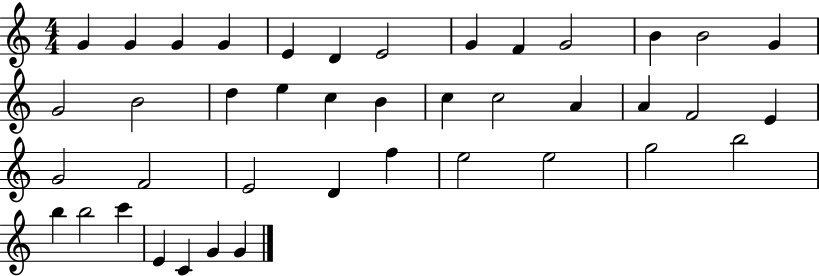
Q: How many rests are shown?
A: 0